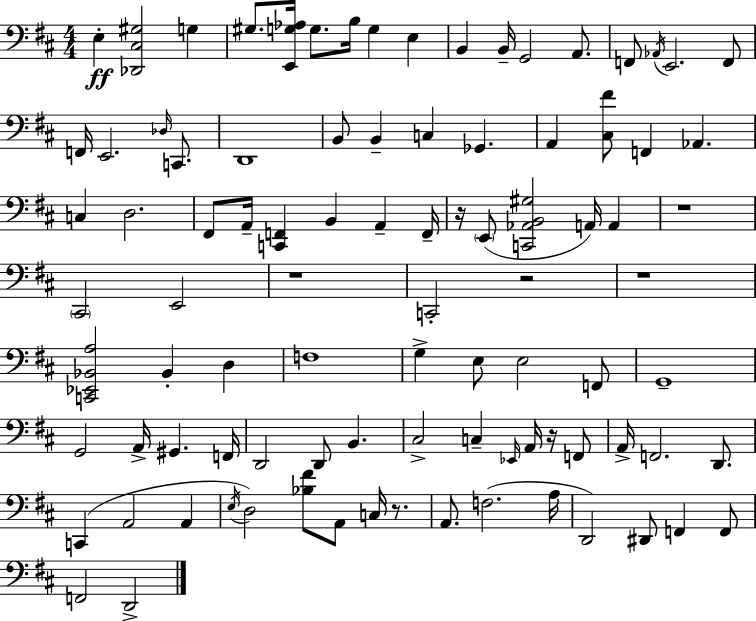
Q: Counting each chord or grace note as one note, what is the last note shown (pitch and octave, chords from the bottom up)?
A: D2